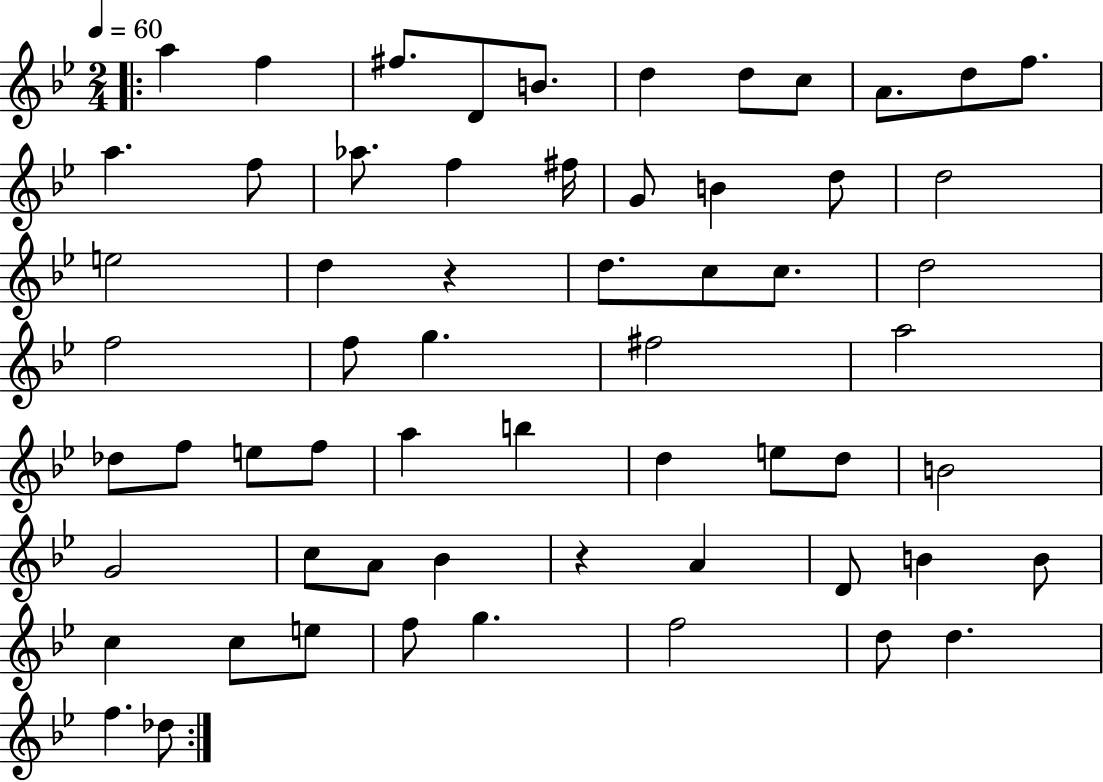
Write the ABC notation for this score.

X:1
T:
M:2/4
L:1/8
Q:1/4=60
K:Bb
|: a2 f2 | ^f3/2 D =B3/2 | d2 d c | A3/2 d f3/2 |
a3 f | _a3/2 f2 ^f/2 | G =B2 d | d4 |
=e4 | d2 z2 | d3/2 c c3/2 | d4 |
f4 | f g3 | ^f4 | a4 |
_d f =e f | a2 =b2 | d2 =e d | =B4 |
G4 | c A B2 | z2 A2 | D =B2 =B |
c2 c =e | f g3 | f4 | d d3 |
f3 _d :|